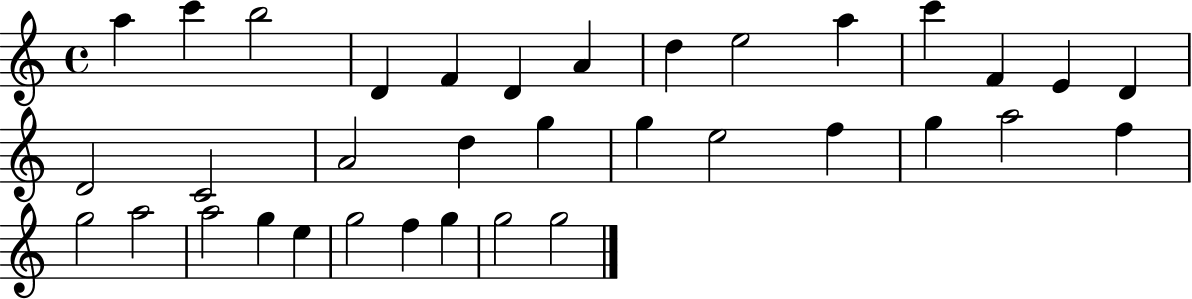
X:1
T:
M:C
L:1/8
K:C
a2 c'2 b4 | D2 F2 D2 A2 | d2 e4 a2 | c'2 F2 E2 D2 |
D4 C4 | A4 d2 g2 | g2 e4 f2 | g2 a4 f2 |
g4 a4 | a4 g2 e2 | g4 f2 g2 | g4 g4 |]